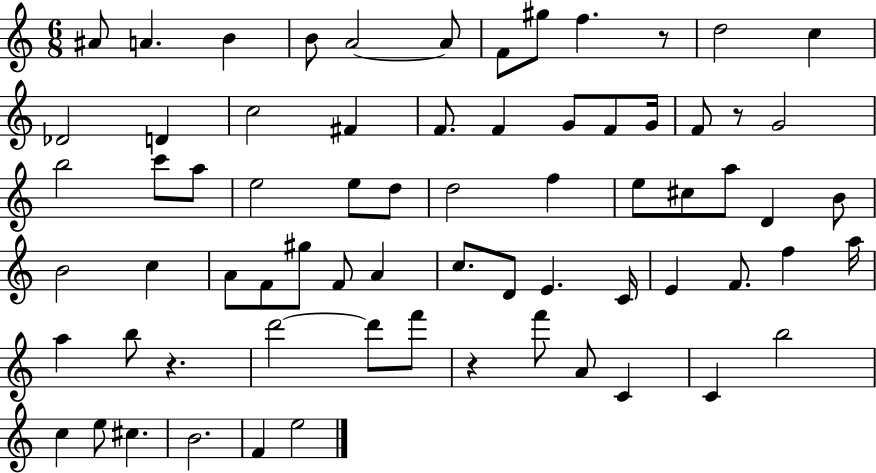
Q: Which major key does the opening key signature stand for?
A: C major